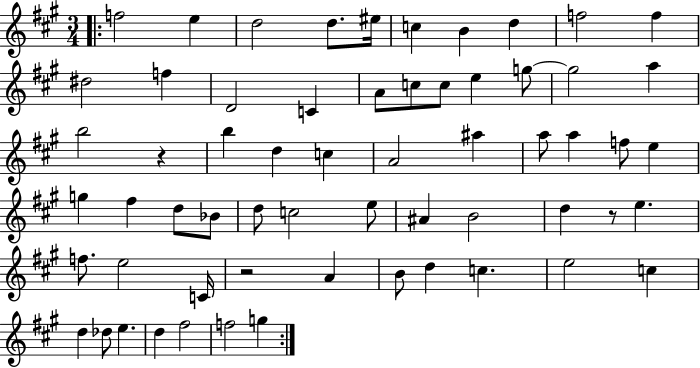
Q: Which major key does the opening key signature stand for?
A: A major